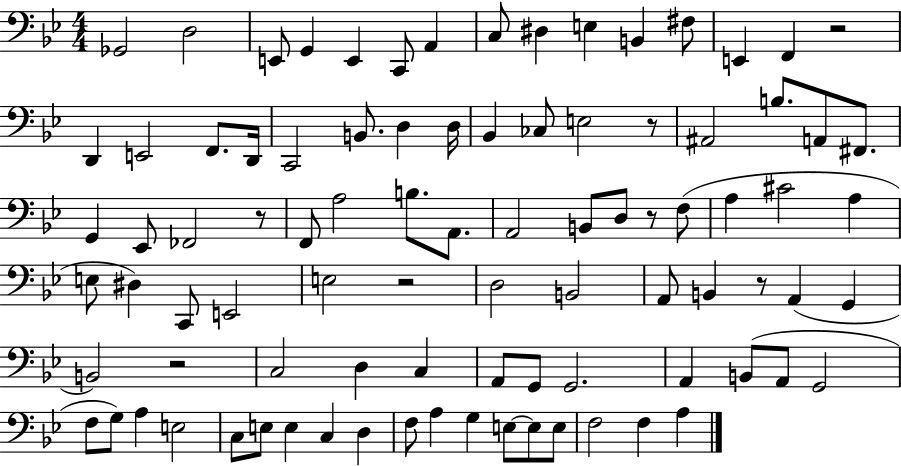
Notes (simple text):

Gb2/h D3/h E2/e G2/q E2/q C2/e A2/q C3/e D#3/q E3/q B2/q F#3/e E2/q F2/q R/h D2/q E2/h F2/e. D2/s C2/h B2/e. D3/q D3/s Bb2/q Cb3/e E3/h R/e A#2/h B3/e. A2/e F#2/e. G2/q Eb2/e Fb2/h R/e F2/e A3/h B3/e. A2/e. A2/h B2/e D3/e R/e F3/e A3/q C#4/h A3/q E3/e D#3/q C2/e E2/h E3/h R/h D3/h B2/h A2/e B2/q R/e A2/q G2/q B2/h R/h C3/h D3/q C3/q A2/e G2/e G2/h. A2/q B2/e A2/e G2/h F3/e G3/e A3/q E3/h C3/e E3/e E3/q C3/q D3/q F3/e A3/q G3/q E3/e E3/e E3/e F3/h F3/q A3/q